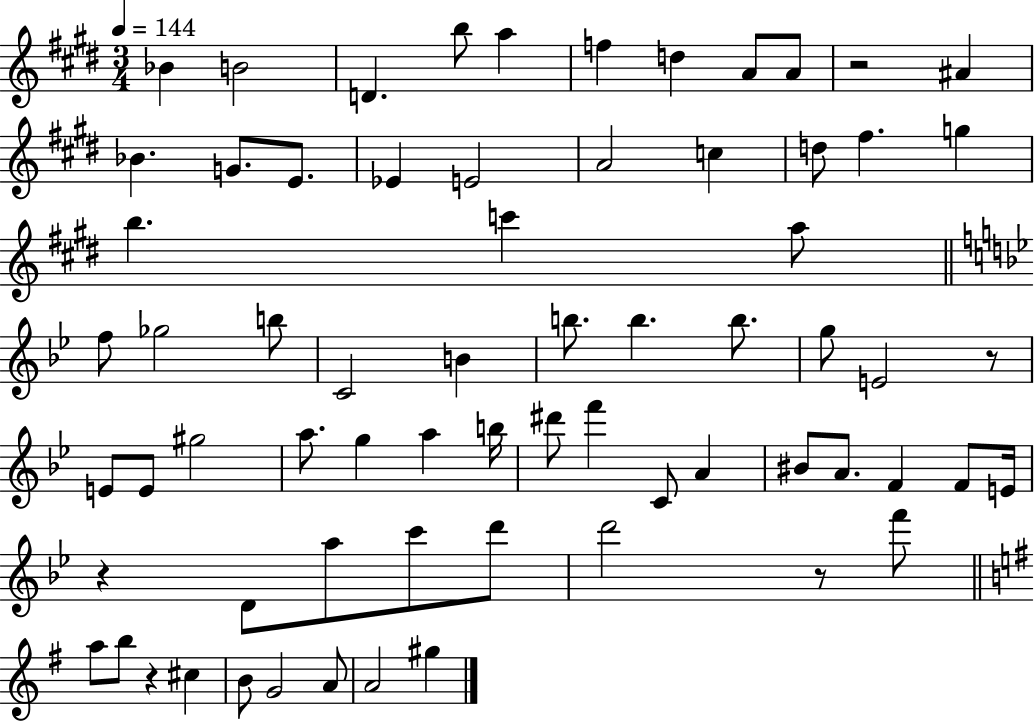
{
  \clef treble
  \numericTimeSignature
  \time 3/4
  \key e \major
  \tempo 4 = 144
  bes'4 b'2 | d'4. b''8 a''4 | f''4 d''4 a'8 a'8 | r2 ais'4 | \break bes'4. g'8. e'8. | ees'4 e'2 | a'2 c''4 | d''8 fis''4. g''4 | \break b''4. c'''4 a''8 | \bar "||" \break \key bes \major f''8 ges''2 b''8 | c'2 b'4 | b''8. b''4. b''8. | g''8 e'2 r8 | \break e'8 e'8 gis''2 | a''8. g''4 a''4 b''16 | dis'''8 f'''4 c'8 a'4 | bis'8 a'8. f'4 f'8 e'16 | \break r4 d'8 a''8 c'''8 d'''8 | d'''2 r8 f'''8 | \bar "||" \break \key e \minor a''8 b''8 r4 cis''4 | b'8 g'2 a'8 | a'2 gis''4 | \bar "|."
}